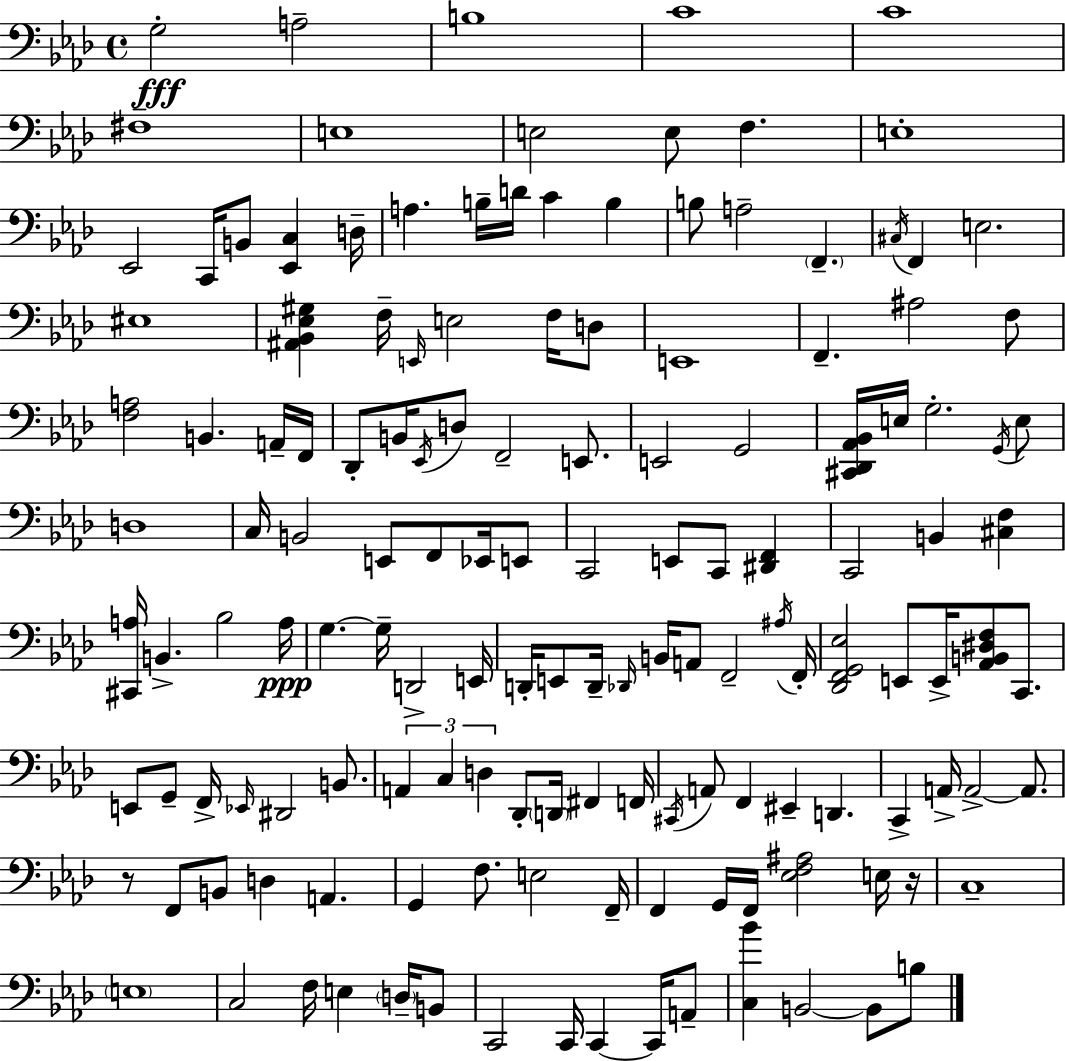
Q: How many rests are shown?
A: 2